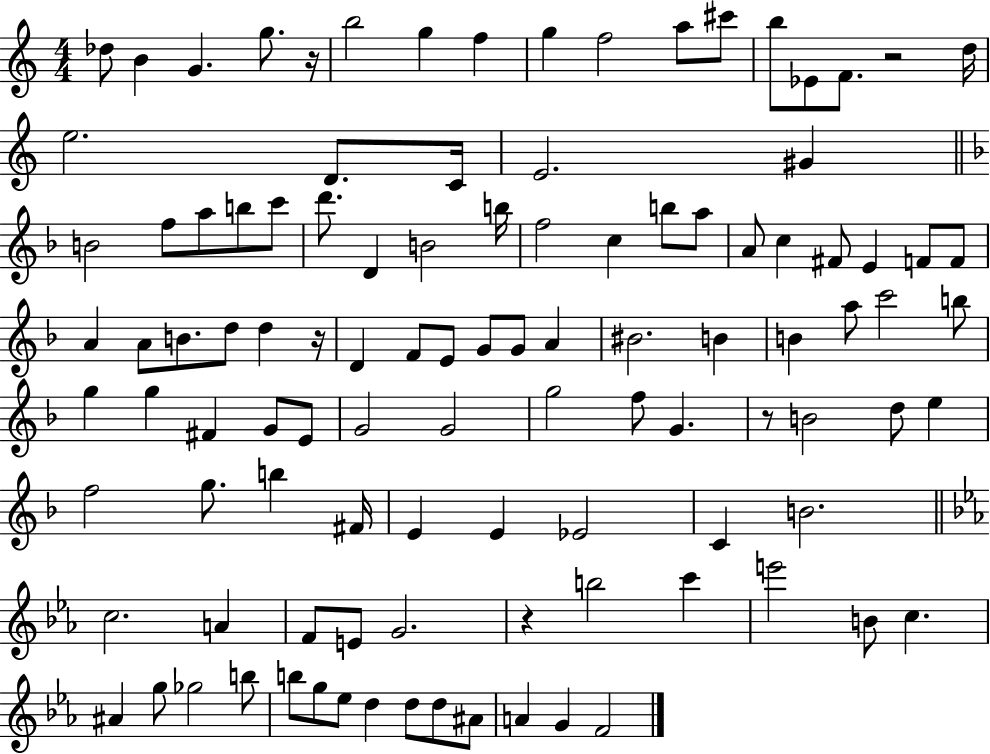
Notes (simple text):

Db5/e B4/q G4/q. G5/e. R/s B5/h G5/q F5/q G5/q F5/h A5/e C#6/e B5/e Eb4/e F4/e. R/h D5/s E5/h. D4/e. C4/s E4/h. G#4/q B4/h F5/e A5/e B5/e C6/e D6/e. D4/q B4/h B5/s F5/h C5/q B5/e A5/e A4/e C5/q F#4/e E4/q F4/e F4/e A4/q A4/e B4/e. D5/e D5/q R/s D4/q F4/e E4/e G4/e G4/e A4/q B#4/h. B4/q B4/q A5/e C6/h B5/e G5/q G5/q F#4/q G4/e E4/e G4/h G4/h G5/h F5/e G4/q. R/e B4/h D5/e E5/q F5/h G5/e. B5/q F#4/s E4/q E4/q Eb4/h C4/q B4/h. C5/h. A4/q F4/e E4/e G4/h. R/q B5/h C6/q E6/h B4/e C5/q. A#4/q G5/e Gb5/h B5/e B5/e G5/e Eb5/e D5/q D5/e D5/e A#4/e A4/q G4/q F4/h